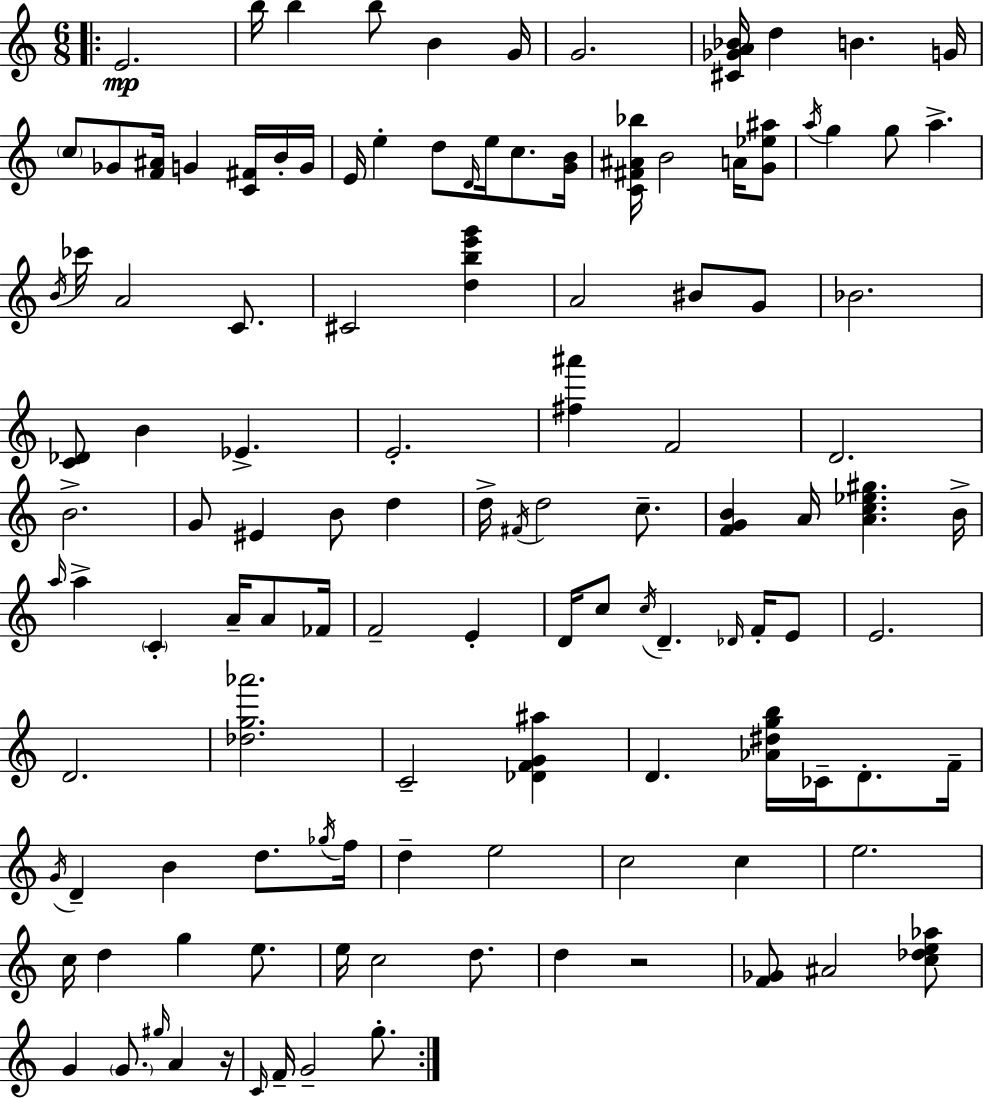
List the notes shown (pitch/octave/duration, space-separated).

E4/h. B5/s B5/q B5/e B4/q G4/s G4/h. [C#4,Gb4,A4,Bb4]/s D5/q B4/q. G4/s C5/e Gb4/e [F4,A#4]/s G4/q [C4,F#4]/s B4/s G4/s E4/s E5/q D5/e {D4/s} E5/s C5/e. [G4,B4]/s [C4,F#4,A#4,Bb5]/s B4/h A4/s [G4,Eb5,A#5]/e {A5/s} G5/q G5/e A5/q. {B4/s} Cb6/s A4/h C4/e. C#4/h [D5,B5,E6,G6]/q A4/h B#4/e G4/e Bb4/h. [C4,Db4]/e B4/q Eb4/q. E4/h. [F#5,A#6]/q F4/h D4/h. B4/h. G4/e E#4/q B4/e D5/q D5/s {F#4/s} D5/h C5/e. [F4,G4,B4]/q A4/s [A4,C5,Eb5,G#5]/q. B4/s {A5/s} A5/q C4/q A4/s A4/e Fb4/s F4/h E4/q D4/s C5/e {C5/s} D4/q. {Db4/s} F4/s E4/e E4/h. D4/h. [Db5,G5,Ab6]/h. C4/h [Db4,F4,G4,A#5]/q D4/q. [Ab4,D#5,G5,B5]/s Cb4/s D4/e. F4/s {G4/s} D4/q B4/q D5/e. {Gb5/s} F5/s D5/q E5/h C5/h C5/q E5/h. C5/s D5/q G5/q E5/e. E5/s C5/h D5/e. D5/q R/h [F4,Gb4]/e A#4/h [C5,Db5,E5,Ab5]/e G4/q G4/e. {G#5/s} A4/q R/s {C4/s} F4/s G4/h G5/e.